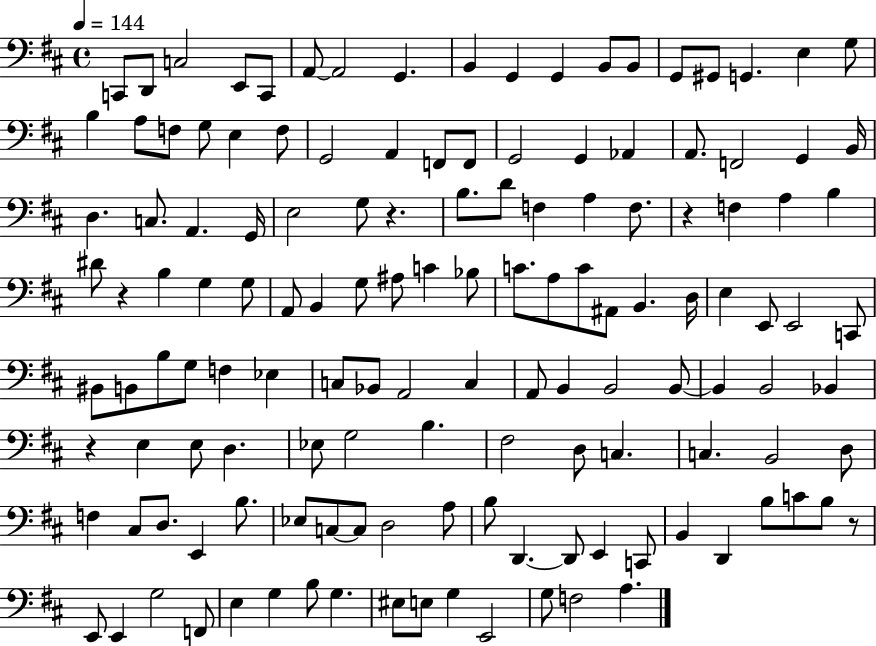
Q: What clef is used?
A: bass